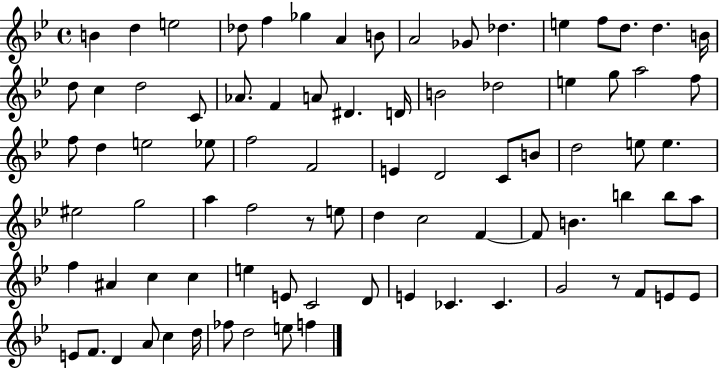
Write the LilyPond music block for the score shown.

{
  \clef treble
  \time 4/4
  \defaultTimeSignature
  \key bes \major
  b'4 d''4 e''2 | des''8 f''4 ges''4 a'4 b'8 | a'2 ges'8 des''4. | e''4 f''8 d''8. d''4. b'16 | \break d''8 c''4 d''2 c'8 | aes'8. f'4 a'8 dis'4. d'16 | b'2 des''2 | e''4 g''8 a''2 f''8 | \break f''8 d''4 e''2 ees''8 | f''2 f'2 | e'4 d'2 c'8 b'8 | d''2 e''8 e''4. | \break eis''2 g''2 | a''4 f''2 r8 e''8 | d''4 c''2 f'4~ | f'8 b'4. b''4 b''8 a''8 | \break f''4 ais'4 c''4 c''4 | e''4 e'8 c'2 d'8 | e'4 ces'4. ces'4. | g'2 r8 f'8 e'8 e'8 | \break e'8 f'8. d'4 a'8 c''4 d''16 | fes''8 d''2 e''8 f''4 | \bar "|."
}